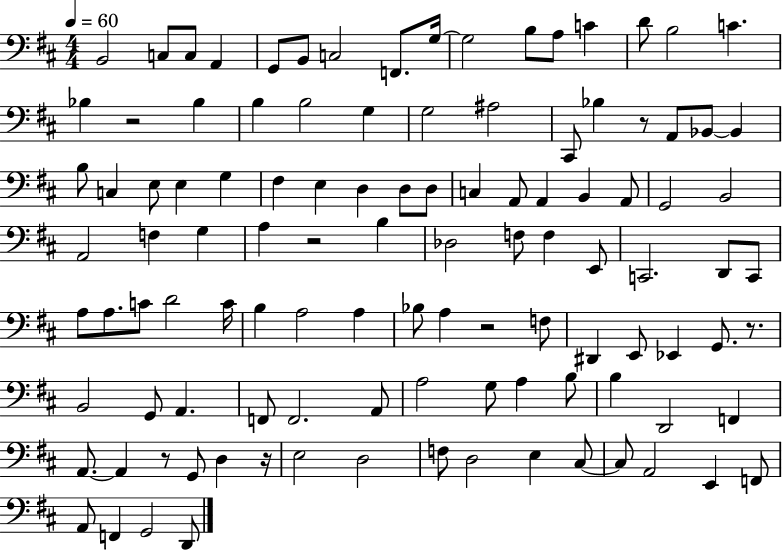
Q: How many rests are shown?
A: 7